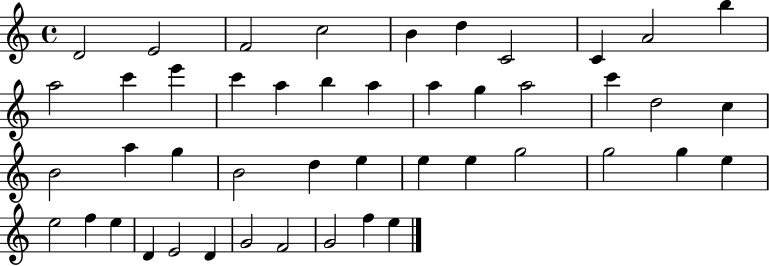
D4/h E4/h F4/h C5/h B4/q D5/q C4/h C4/q A4/h B5/q A5/h C6/q E6/q C6/q A5/q B5/q A5/q A5/q G5/q A5/h C6/q D5/h C5/q B4/h A5/q G5/q B4/h D5/q E5/q E5/q E5/q G5/h G5/h G5/q E5/q E5/h F5/q E5/q D4/q E4/h D4/q G4/h F4/h G4/h F5/q E5/q